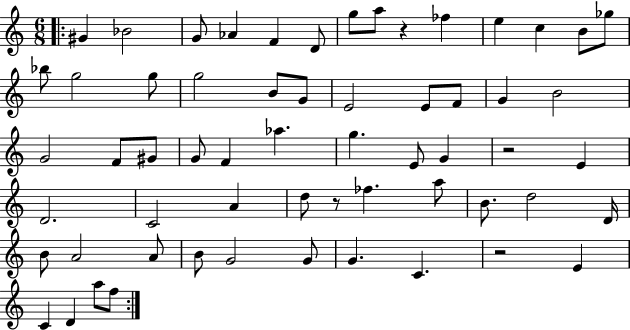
{
  \clef treble
  \numericTimeSignature
  \time 6/8
  \key c \major
  \repeat volta 2 { \bar ".|:" gis'4 bes'2 | g'8 aes'4 f'4 d'8 | g''8 a''8 r4 fes''4 | e''4 c''4 b'8 ges''8 | \break bes''8 g''2 g''8 | g''2 b'8 g'8 | e'2 e'8 f'8 | g'4 b'2 | \break g'2 f'8 gis'8 | g'8 f'4 aes''4. | g''4. e'8 g'4 | r2 e'4 | \break d'2. | c'2 a'4 | d''8 r8 fes''4. a''8 | b'8. d''2 d'16 | \break b'8 a'2 a'8 | b'8 g'2 g'8 | g'4. c'4. | r2 e'4 | \break c'4 d'4 a''8 f''8 | }
}